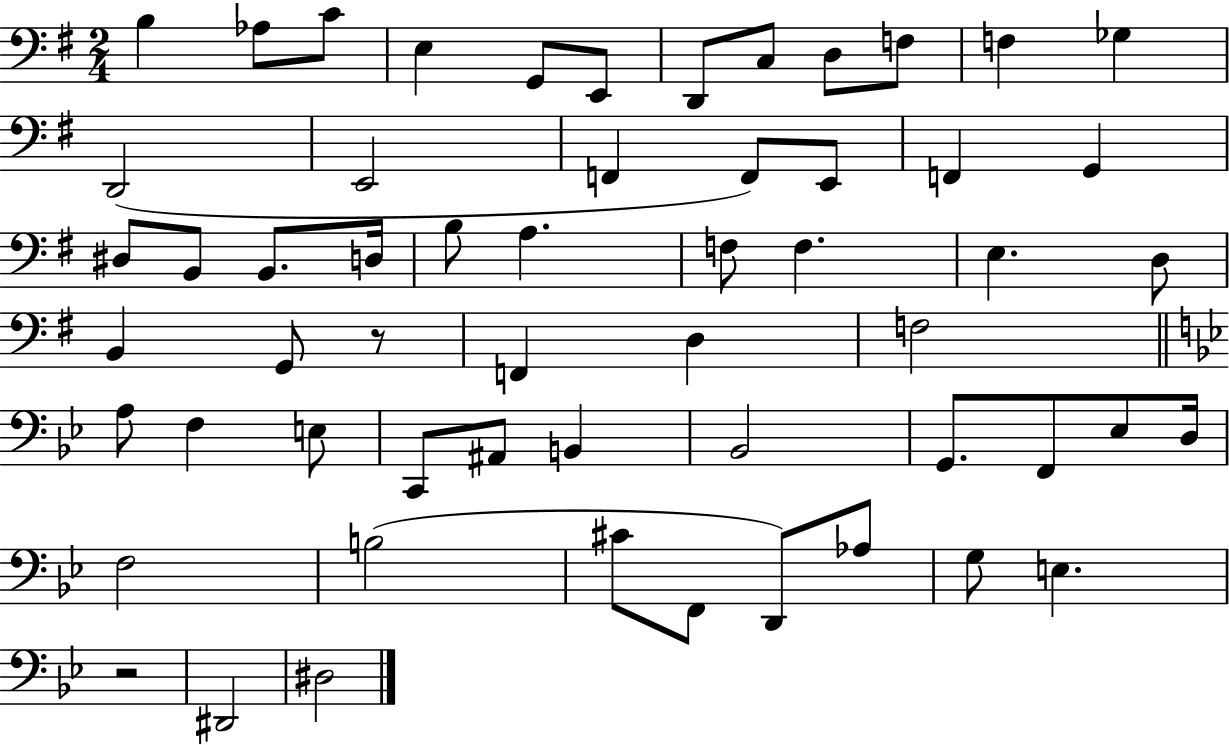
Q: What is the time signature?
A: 2/4